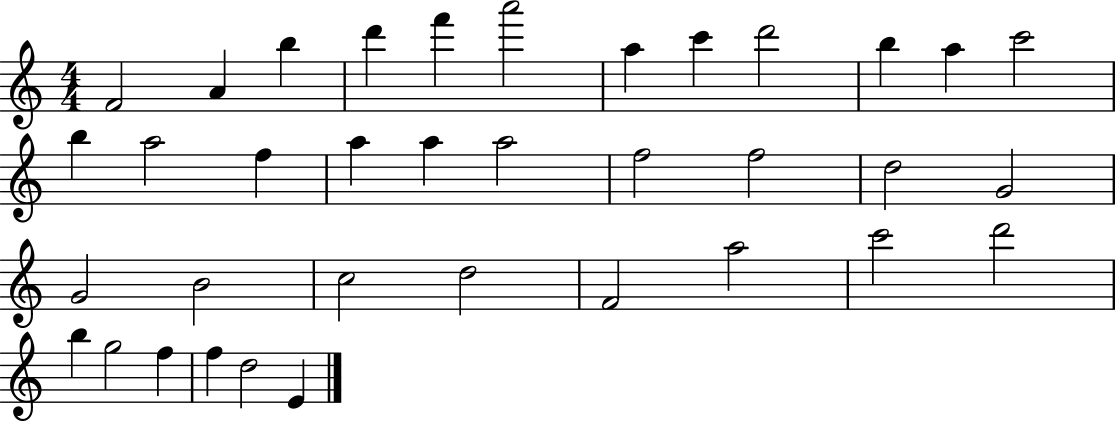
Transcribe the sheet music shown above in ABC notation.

X:1
T:
M:4/4
L:1/8
K:C
F4 A2 b2 | d'2 f'2 a'4 | a2 c'2 d'4 | b2 a2 c'4 |
b2 a4 f2 | a2 a2 a4 | f4 f4 | d4 G4 |
G4 B4 | c4 d4 | F4 a4 | c'4 d'4 |
b2 g4 f2 | f2 d4 E2 |]